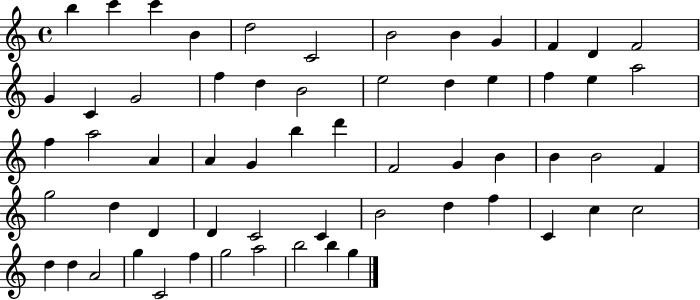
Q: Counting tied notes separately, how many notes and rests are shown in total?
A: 60